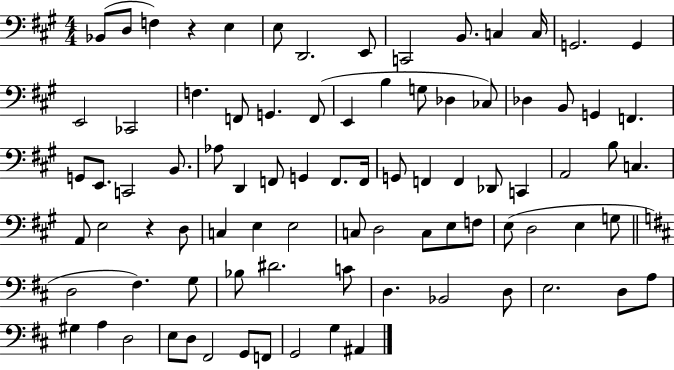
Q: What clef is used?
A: bass